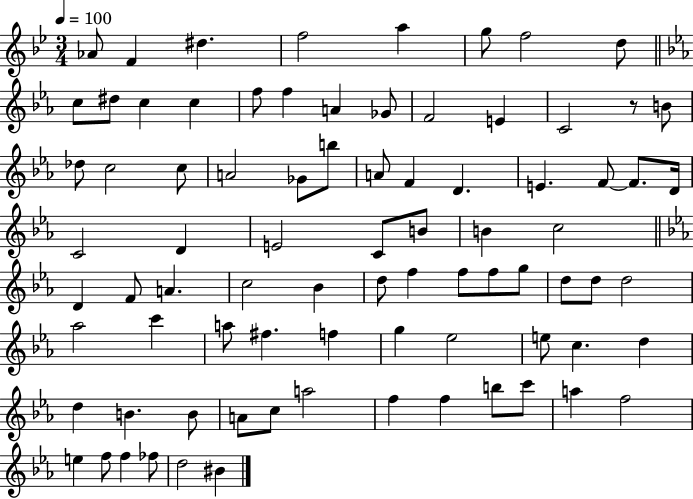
{
  \clef treble
  \numericTimeSignature
  \time 3/4
  \key bes \major
  \tempo 4 = 100
  aes'8 f'4 dis''4. | f''2 a''4 | g''8 f''2 d''8 | \bar "||" \break \key ees \major c''8 dis''8 c''4 c''4 | f''8 f''4 a'4 ges'8 | f'2 e'4 | c'2 r8 b'8 | \break des''8 c''2 c''8 | a'2 ges'8 b''8 | a'8 f'4 d'4. | e'4. f'8~ f'8. d'16 | \break c'2 d'4 | e'2 c'8 b'8 | b'4 c''2 | \bar "||" \break \key ees \major d'4 f'8 a'4. | c''2 bes'4 | d''8 f''4 f''8 f''8 g''8 | d''8 d''8 d''2 | \break aes''2 c'''4 | a''8 fis''4. f''4 | g''4 ees''2 | e''8 c''4. d''4 | \break d''4 b'4. b'8 | a'8 c''8 a''2 | f''4 f''4 b''8 c'''8 | a''4 f''2 | \break e''4 f''8 f''4 fes''8 | d''2 bis'4 | \bar "|."
}